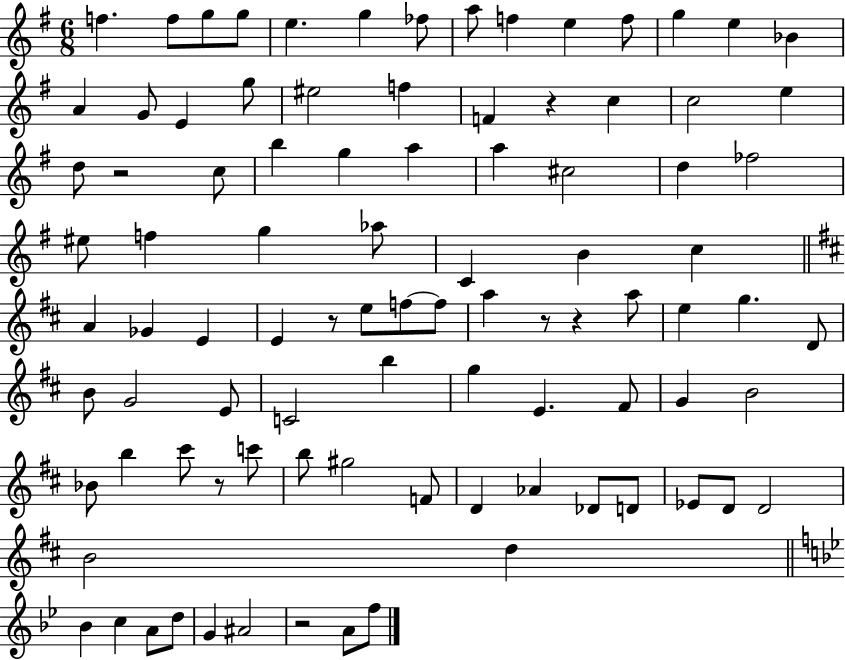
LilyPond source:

{
  \clef treble
  \numericTimeSignature
  \time 6/8
  \key g \major
  f''4. f''8 g''8 g''8 | e''4. g''4 fes''8 | a''8 f''4 e''4 f''8 | g''4 e''4 bes'4 | \break a'4 g'8 e'4 g''8 | eis''2 f''4 | f'4 r4 c''4 | c''2 e''4 | \break d''8 r2 c''8 | b''4 g''4 a''4 | a''4 cis''2 | d''4 fes''2 | \break eis''8 f''4 g''4 aes''8 | c'4 b'4 c''4 | \bar "||" \break \key d \major a'4 ges'4 e'4 | e'4 r8 e''8 f''8~ f''8 | a''4 r8 r4 a''8 | e''4 g''4. d'8 | \break b'8 g'2 e'8 | c'2 b''4 | g''4 e'4. fis'8 | g'4 b'2 | \break bes'8 b''4 cis'''8 r8 c'''8 | b''8 gis''2 f'8 | d'4 aes'4 des'8 d'8 | ees'8 d'8 d'2 | \break b'2 d''4 | \bar "||" \break \key bes \major bes'4 c''4 a'8 d''8 | g'4 ais'2 | r2 a'8 f''8 | \bar "|."
}